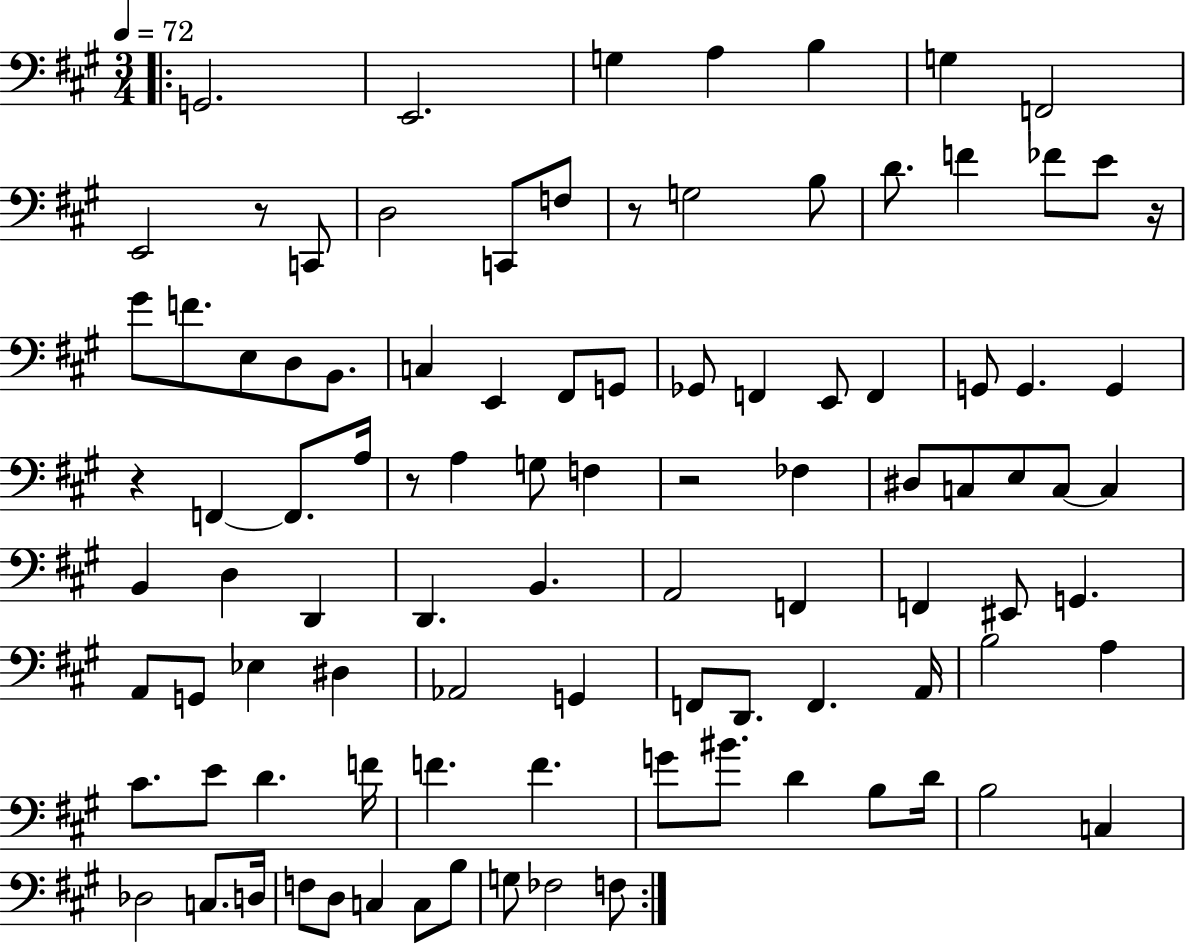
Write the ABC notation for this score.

X:1
T:
M:3/4
L:1/8
Q:1/4=72
K:A clef=bass
|: =G,,6 | E,,6 | =G,2 A,2 B,2 | =G,2 =F,,4 |
E,,4 z =C,, | D,4 =C,, =F, | z =G,4 B, | D3/2 =F2 _F E z/2 |
G =F3/2 E, D, B,,3/2 | =C,2 E,,2 F,, =G,, | _G,, =F,,2 E,, =F,,2 | =G,, =G,,3 =G,,2 |
z2 =F,,2- =F,,3/2 A,/2 | z A,2 =G, =F,2 | z4 _F,2 | ^D, =C, E, =C,- =C,2 |
B,,2 D,2 D,,2 | D,,3 B,,3 | A,,4 =F,,2 | =F,,2 ^E,, =G,,3 |
A,, =G,, _E,2 ^D,2 | _A,,4 =G,,2 | =F,, D,,3/2 =F,,3 A,,/2 | B,4 A,2 |
C3/2 E D3 =F/2 | =F3 =F3 | =G ^B3/2 D2 =B, D/2 | B,4 =C,2 |
_D,4 =C,3/2 =D,/2 | =F, D, =C,2 =C, B, | =G, _F,4 =F, :|